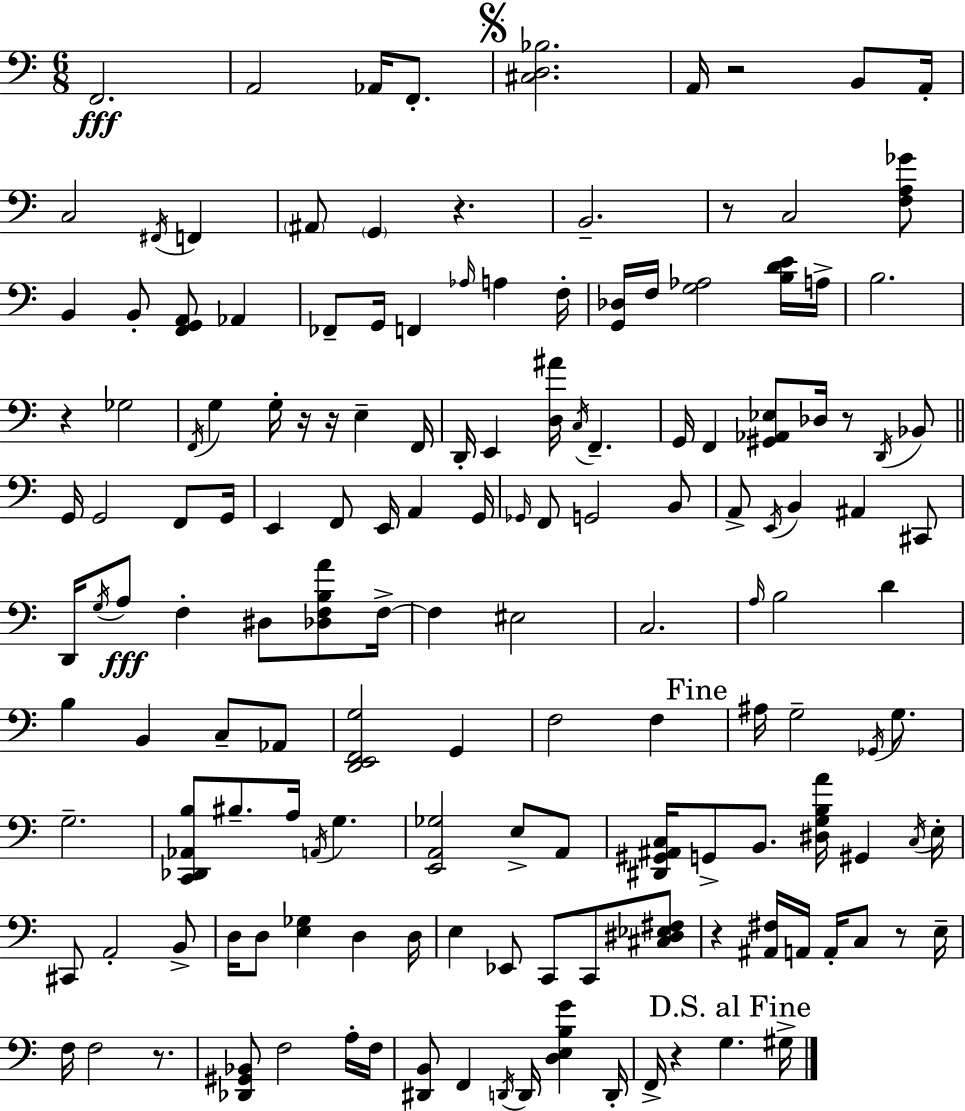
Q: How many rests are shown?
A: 11